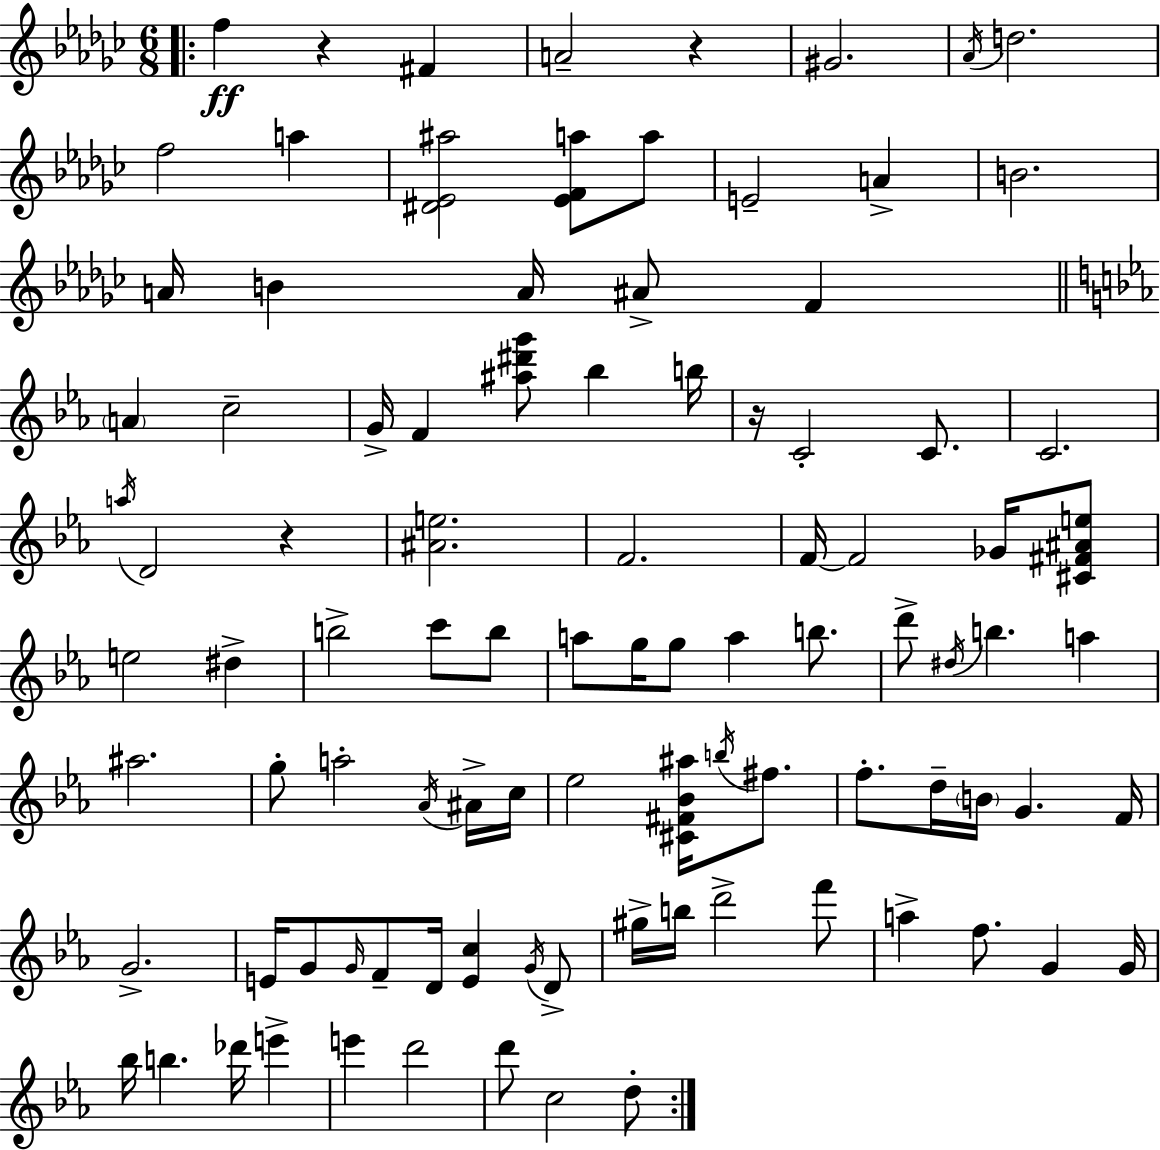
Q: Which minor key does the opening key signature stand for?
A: Eb minor